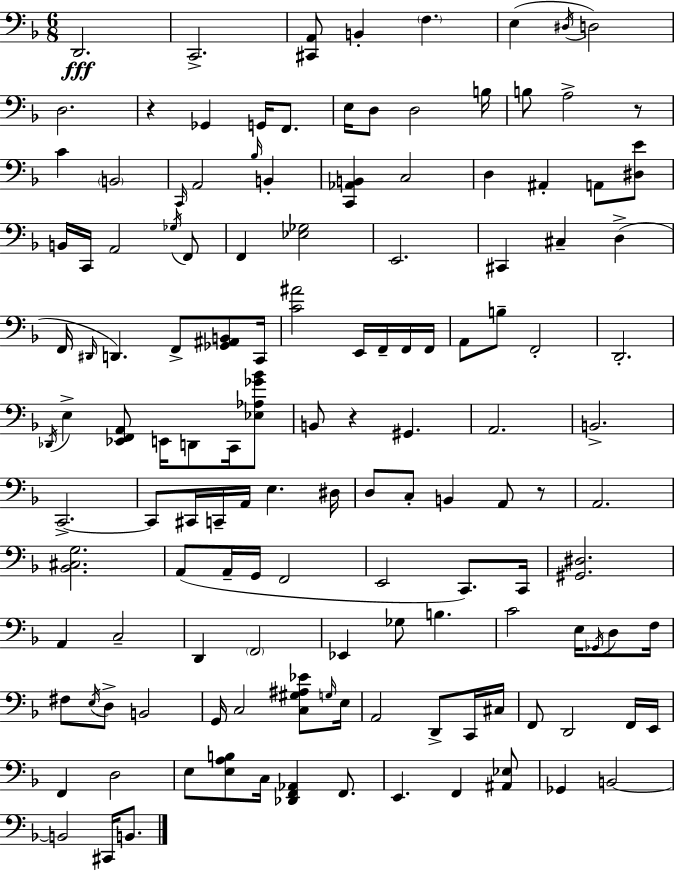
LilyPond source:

{
  \clef bass
  \numericTimeSignature
  \time 6/8
  \key f \major
  d,2.\fff | c,2.-> | <cis, a,>8 b,4-. \parenthesize f4. | e4( \acciaccatura { dis16 } d2) | \break d2. | r4 ges,4 g,16 f,8. | e16 d8 d2 b16 | b8 a2-> r8 | \break c'4 \parenthesize b,2 | \grace { c,16 } a,2 \grace { bes16 } b,4-. | <c, aes, b,>4 c2 | d4 ais,4-. a,8 <dis e'>8 | \break b,16 c,16 a,2 \acciaccatura { ges16 } f,8 | f,4 <ees ges>2 | e,2. | cis,4 cis4-- d4->( | \break f,16 \grace { dis,16 } d,4.) f,8-> <ges, ais, b,>8 c,16 | <c' ais'>2 e,16 f,16-- f,16 f,16 | a,8 b8-- f,2-. | d,2.-. | \break \acciaccatura { des,16 } e4-> <ees, f, a,>8 e,16 d,8 c,16 <ees aes ges' bes'>8 | b,8 r4 gis,4. | a,2. | b,2.-> | \break c,2.->~ | c,8 cis,16 c,16-- a,16 e4. dis16 | d8 c8-. b,4 a,8 r8 | a,2. | \break <bes, cis g>2. | a,8( a,16-- g,16 f,2 | e,2 c,8.) c,16 | <gis, dis>2. | \break a,4 c2-- | d,4 \parenthesize f,2 | ees,4 ges8 b4. | c'2 e16 \acciaccatura { ges,16 } d8 f16 | \break fis8 \acciaccatura { e16 } d8-> b,2 | g,16 c2 <c gis ais ees'>8 \grace { g16 } e16 | a,2 d,8-> c,16 cis16 | f,8 d,2 f,16 e,16 | \break f,4 d2 | e8 <e a b>8 c16 <des, f, aes,>4 f,8. | e,4. f,4 <ais, ees>8 | ges,4 b,2~ | \break b,2 cis,16 b,8. | \bar "|."
}